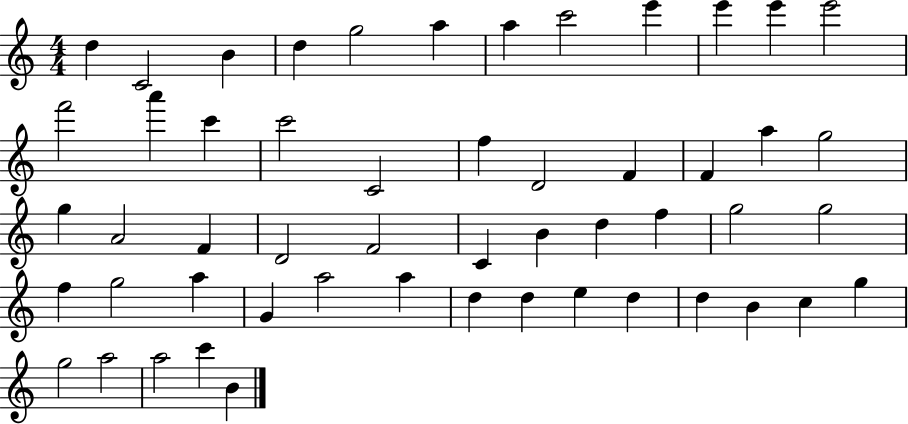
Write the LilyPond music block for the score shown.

{
  \clef treble
  \numericTimeSignature
  \time 4/4
  \key c \major
  d''4 c'2 b'4 | d''4 g''2 a''4 | a''4 c'''2 e'''4 | e'''4 e'''4 e'''2 | \break f'''2 a'''4 c'''4 | c'''2 c'2 | f''4 d'2 f'4 | f'4 a''4 g''2 | \break g''4 a'2 f'4 | d'2 f'2 | c'4 b'4 d''4 f''4 | g''2 g''2 | \break f''4 g''2 a''4 | g'4 a''2 a''4 | d''4 d''4 e''4 d''4 | d''4 b'4 c''4 g''4 | \break g''2 a''2 | a''2 c'''4 b'4 | \bar "|."
}